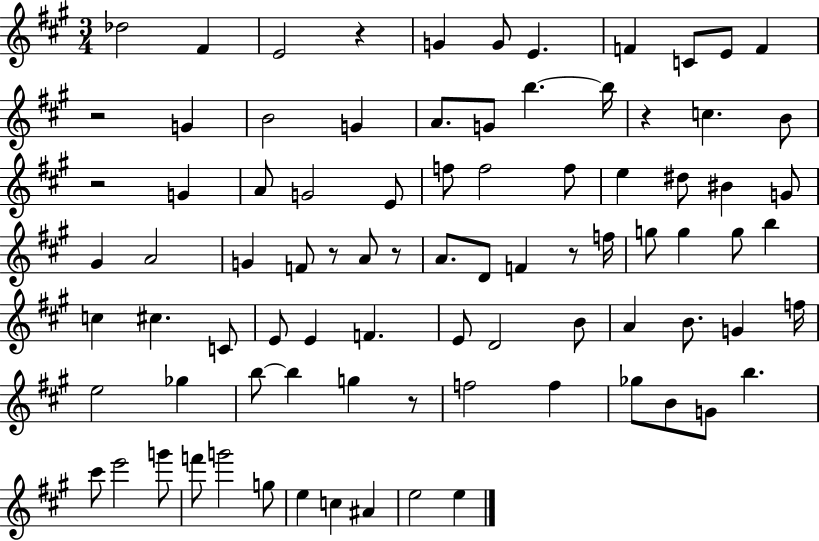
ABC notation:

X:1
T:
M:3/4
L:1/8
K:A
_d4 F2 | E4 z2 | =G2 =G E3 | =F2 =C E =F2 |
z4 =G2 | B4 =G2 | A3/2 =G b3- b/2 | z2 =c3 B |
z4 =G2 | A =G4 E | =f =f4 =f | e2 ^d ^B2 =G |
G2 A4 | =G2 =F z A z | A3/2 D =F2 z =f/2 | =g =g2 =g b2 |
=c2 ^c3 =C | E E2 =F3 | E D4 B | A2 B3/2 =G2 =f/2 |
e4 _g2 | b- b2 =g2 z | =f4 =f2 | _g B =G b3 |
c' e'4 =g' | =f' =g'4 =g | e2 =c2 ^A2 | e4 e2 |]